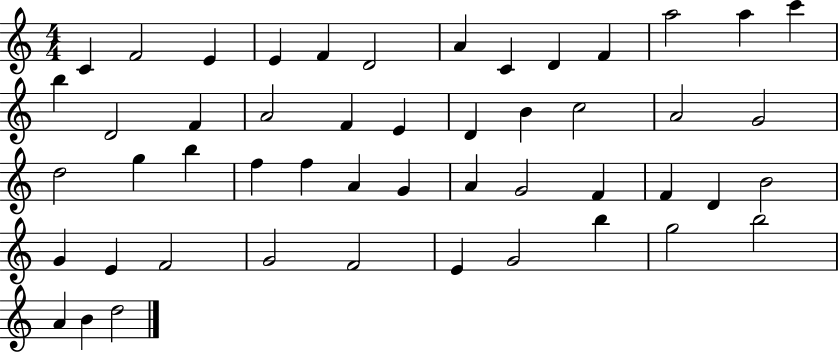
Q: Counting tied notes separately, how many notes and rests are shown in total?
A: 50